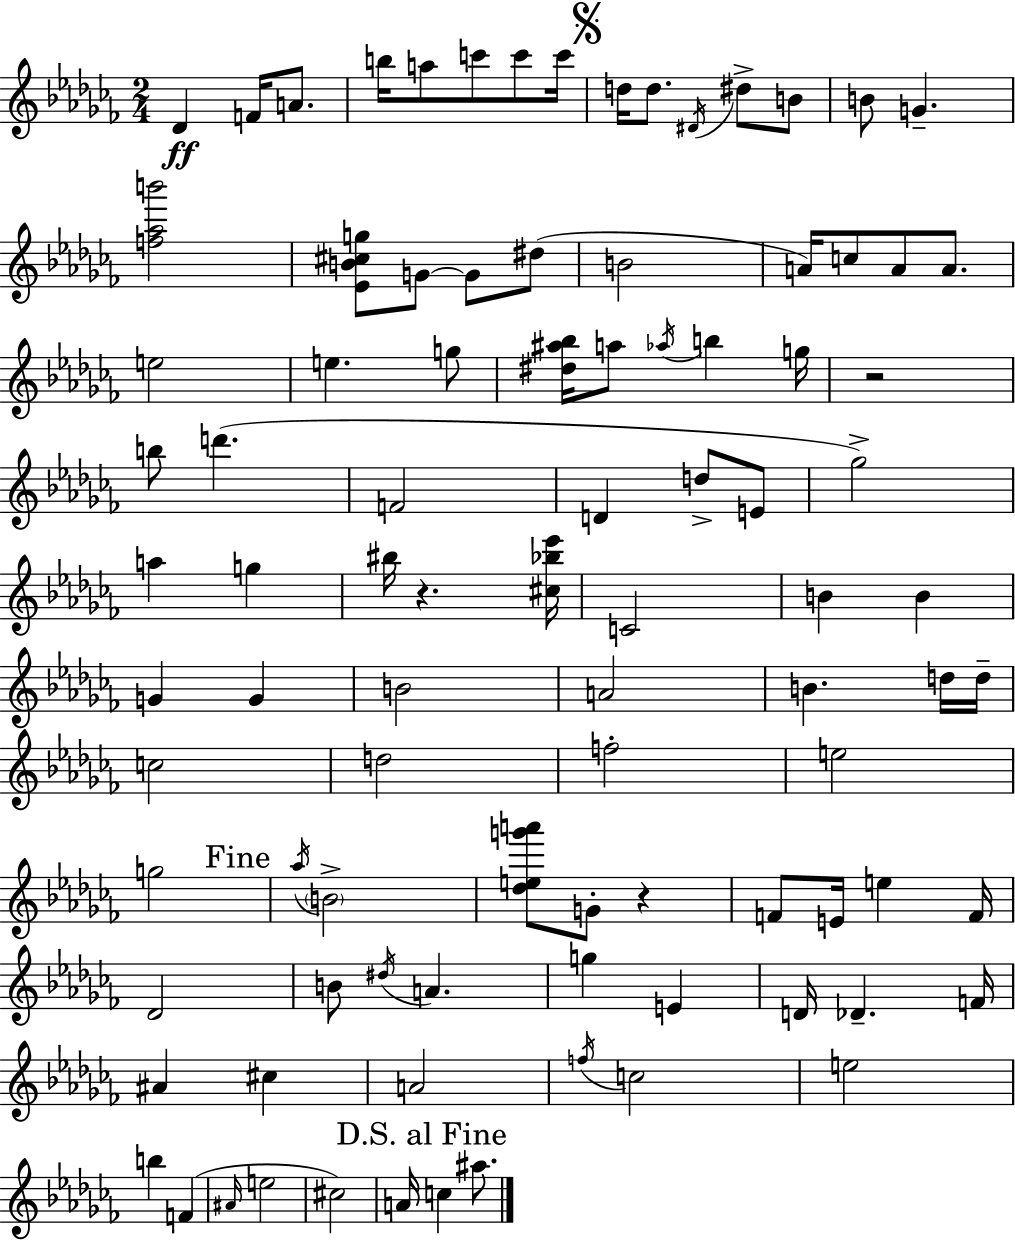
{
  \clef treble
  \numericTimeSignature
  \time 2/4
  \key aes \minor
  des'4\ff f'16 a'8. | b''16 a''8 c'''8 c'''8 c'''16 | \mark \markup { \musicglyph "scripts.segno" } d''16 d''8. \acciaccatura { dis'16 } dis''8-> b'8 | b'8 g'4.-- | \break <f'' aes'' b'''>2 | <ees' b' cis'' g''>8 g'8~ g'8 dis''8( | b'2 | a'16) c''8 a'8 a'8. | \break e''2 | e''4. g''8 | <dis'' ais'' bes''>16 a''8 \acciaccatura { aes''16 } b''4 g''16 | r2 | \break b''8 d'''4.( | f'2 | d'4 d''8-> e'8 | ges''2->) | \break a''4 g''4 | bis''16 r4. <cis'' bes'' ees'''>16 | c'2 | b'4 b'4 | \break g'4 g'4 | b'2 | a'2 | b'4. d''16 d''16-- | \break c''2 | d''2 | f''2-. | e''2 | \break g''2 | \once \override Score.RehearsalMark.break-visibility = #begin-of-line-invisible \once \override Score.RehearsalMark.self-alignment-X = #RIGHT \mark "Fine" \acciaccatura { aes''16 } \parenthesize b'2-> | <des'' e'' g''' a'''>8 g'8-. r4 | f'8 e'16 e''4 f'16 | \break des'2 | b'8 \acciaccatura { dis''16 } a'4. | g''4 e'4 | d'16 des'4.-- f'16 | \break ais'4 cis''4 | a'2 | \acciaccatura { f''16 } c''2 | e''2 | \break b''4 f'4( | \grace { ais'16 } e''2 | cis''2) | a'16 c''4 ais''8. | \break \once \override Score.RehearsalMark.break-visibility = #begin-of-line-invisible \once \override Score.RehearsalMark.self-alignment-X = #RIGHT \mark "D.S. al Fine" \bar "|."
}